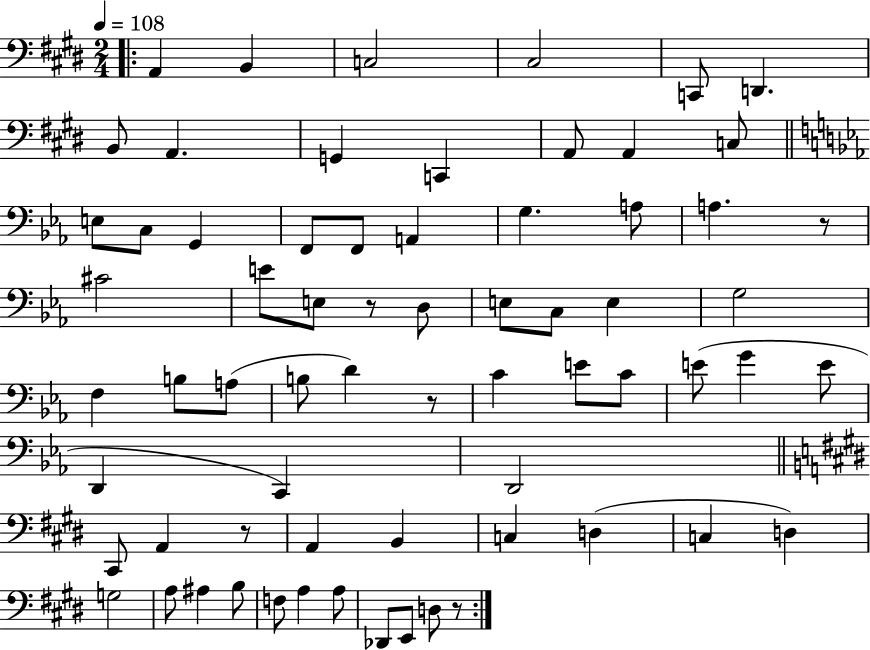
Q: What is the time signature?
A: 2/4